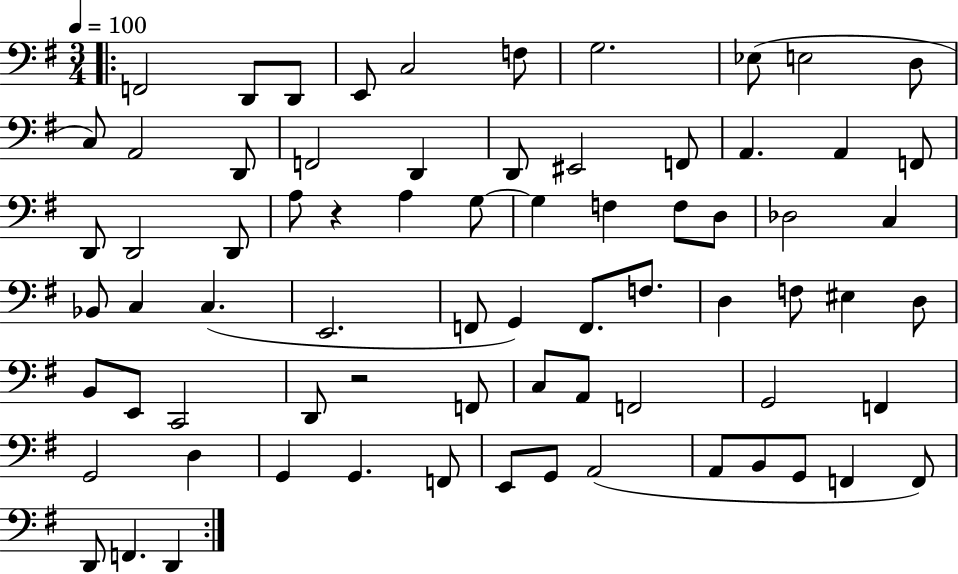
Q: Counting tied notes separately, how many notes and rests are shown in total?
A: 73